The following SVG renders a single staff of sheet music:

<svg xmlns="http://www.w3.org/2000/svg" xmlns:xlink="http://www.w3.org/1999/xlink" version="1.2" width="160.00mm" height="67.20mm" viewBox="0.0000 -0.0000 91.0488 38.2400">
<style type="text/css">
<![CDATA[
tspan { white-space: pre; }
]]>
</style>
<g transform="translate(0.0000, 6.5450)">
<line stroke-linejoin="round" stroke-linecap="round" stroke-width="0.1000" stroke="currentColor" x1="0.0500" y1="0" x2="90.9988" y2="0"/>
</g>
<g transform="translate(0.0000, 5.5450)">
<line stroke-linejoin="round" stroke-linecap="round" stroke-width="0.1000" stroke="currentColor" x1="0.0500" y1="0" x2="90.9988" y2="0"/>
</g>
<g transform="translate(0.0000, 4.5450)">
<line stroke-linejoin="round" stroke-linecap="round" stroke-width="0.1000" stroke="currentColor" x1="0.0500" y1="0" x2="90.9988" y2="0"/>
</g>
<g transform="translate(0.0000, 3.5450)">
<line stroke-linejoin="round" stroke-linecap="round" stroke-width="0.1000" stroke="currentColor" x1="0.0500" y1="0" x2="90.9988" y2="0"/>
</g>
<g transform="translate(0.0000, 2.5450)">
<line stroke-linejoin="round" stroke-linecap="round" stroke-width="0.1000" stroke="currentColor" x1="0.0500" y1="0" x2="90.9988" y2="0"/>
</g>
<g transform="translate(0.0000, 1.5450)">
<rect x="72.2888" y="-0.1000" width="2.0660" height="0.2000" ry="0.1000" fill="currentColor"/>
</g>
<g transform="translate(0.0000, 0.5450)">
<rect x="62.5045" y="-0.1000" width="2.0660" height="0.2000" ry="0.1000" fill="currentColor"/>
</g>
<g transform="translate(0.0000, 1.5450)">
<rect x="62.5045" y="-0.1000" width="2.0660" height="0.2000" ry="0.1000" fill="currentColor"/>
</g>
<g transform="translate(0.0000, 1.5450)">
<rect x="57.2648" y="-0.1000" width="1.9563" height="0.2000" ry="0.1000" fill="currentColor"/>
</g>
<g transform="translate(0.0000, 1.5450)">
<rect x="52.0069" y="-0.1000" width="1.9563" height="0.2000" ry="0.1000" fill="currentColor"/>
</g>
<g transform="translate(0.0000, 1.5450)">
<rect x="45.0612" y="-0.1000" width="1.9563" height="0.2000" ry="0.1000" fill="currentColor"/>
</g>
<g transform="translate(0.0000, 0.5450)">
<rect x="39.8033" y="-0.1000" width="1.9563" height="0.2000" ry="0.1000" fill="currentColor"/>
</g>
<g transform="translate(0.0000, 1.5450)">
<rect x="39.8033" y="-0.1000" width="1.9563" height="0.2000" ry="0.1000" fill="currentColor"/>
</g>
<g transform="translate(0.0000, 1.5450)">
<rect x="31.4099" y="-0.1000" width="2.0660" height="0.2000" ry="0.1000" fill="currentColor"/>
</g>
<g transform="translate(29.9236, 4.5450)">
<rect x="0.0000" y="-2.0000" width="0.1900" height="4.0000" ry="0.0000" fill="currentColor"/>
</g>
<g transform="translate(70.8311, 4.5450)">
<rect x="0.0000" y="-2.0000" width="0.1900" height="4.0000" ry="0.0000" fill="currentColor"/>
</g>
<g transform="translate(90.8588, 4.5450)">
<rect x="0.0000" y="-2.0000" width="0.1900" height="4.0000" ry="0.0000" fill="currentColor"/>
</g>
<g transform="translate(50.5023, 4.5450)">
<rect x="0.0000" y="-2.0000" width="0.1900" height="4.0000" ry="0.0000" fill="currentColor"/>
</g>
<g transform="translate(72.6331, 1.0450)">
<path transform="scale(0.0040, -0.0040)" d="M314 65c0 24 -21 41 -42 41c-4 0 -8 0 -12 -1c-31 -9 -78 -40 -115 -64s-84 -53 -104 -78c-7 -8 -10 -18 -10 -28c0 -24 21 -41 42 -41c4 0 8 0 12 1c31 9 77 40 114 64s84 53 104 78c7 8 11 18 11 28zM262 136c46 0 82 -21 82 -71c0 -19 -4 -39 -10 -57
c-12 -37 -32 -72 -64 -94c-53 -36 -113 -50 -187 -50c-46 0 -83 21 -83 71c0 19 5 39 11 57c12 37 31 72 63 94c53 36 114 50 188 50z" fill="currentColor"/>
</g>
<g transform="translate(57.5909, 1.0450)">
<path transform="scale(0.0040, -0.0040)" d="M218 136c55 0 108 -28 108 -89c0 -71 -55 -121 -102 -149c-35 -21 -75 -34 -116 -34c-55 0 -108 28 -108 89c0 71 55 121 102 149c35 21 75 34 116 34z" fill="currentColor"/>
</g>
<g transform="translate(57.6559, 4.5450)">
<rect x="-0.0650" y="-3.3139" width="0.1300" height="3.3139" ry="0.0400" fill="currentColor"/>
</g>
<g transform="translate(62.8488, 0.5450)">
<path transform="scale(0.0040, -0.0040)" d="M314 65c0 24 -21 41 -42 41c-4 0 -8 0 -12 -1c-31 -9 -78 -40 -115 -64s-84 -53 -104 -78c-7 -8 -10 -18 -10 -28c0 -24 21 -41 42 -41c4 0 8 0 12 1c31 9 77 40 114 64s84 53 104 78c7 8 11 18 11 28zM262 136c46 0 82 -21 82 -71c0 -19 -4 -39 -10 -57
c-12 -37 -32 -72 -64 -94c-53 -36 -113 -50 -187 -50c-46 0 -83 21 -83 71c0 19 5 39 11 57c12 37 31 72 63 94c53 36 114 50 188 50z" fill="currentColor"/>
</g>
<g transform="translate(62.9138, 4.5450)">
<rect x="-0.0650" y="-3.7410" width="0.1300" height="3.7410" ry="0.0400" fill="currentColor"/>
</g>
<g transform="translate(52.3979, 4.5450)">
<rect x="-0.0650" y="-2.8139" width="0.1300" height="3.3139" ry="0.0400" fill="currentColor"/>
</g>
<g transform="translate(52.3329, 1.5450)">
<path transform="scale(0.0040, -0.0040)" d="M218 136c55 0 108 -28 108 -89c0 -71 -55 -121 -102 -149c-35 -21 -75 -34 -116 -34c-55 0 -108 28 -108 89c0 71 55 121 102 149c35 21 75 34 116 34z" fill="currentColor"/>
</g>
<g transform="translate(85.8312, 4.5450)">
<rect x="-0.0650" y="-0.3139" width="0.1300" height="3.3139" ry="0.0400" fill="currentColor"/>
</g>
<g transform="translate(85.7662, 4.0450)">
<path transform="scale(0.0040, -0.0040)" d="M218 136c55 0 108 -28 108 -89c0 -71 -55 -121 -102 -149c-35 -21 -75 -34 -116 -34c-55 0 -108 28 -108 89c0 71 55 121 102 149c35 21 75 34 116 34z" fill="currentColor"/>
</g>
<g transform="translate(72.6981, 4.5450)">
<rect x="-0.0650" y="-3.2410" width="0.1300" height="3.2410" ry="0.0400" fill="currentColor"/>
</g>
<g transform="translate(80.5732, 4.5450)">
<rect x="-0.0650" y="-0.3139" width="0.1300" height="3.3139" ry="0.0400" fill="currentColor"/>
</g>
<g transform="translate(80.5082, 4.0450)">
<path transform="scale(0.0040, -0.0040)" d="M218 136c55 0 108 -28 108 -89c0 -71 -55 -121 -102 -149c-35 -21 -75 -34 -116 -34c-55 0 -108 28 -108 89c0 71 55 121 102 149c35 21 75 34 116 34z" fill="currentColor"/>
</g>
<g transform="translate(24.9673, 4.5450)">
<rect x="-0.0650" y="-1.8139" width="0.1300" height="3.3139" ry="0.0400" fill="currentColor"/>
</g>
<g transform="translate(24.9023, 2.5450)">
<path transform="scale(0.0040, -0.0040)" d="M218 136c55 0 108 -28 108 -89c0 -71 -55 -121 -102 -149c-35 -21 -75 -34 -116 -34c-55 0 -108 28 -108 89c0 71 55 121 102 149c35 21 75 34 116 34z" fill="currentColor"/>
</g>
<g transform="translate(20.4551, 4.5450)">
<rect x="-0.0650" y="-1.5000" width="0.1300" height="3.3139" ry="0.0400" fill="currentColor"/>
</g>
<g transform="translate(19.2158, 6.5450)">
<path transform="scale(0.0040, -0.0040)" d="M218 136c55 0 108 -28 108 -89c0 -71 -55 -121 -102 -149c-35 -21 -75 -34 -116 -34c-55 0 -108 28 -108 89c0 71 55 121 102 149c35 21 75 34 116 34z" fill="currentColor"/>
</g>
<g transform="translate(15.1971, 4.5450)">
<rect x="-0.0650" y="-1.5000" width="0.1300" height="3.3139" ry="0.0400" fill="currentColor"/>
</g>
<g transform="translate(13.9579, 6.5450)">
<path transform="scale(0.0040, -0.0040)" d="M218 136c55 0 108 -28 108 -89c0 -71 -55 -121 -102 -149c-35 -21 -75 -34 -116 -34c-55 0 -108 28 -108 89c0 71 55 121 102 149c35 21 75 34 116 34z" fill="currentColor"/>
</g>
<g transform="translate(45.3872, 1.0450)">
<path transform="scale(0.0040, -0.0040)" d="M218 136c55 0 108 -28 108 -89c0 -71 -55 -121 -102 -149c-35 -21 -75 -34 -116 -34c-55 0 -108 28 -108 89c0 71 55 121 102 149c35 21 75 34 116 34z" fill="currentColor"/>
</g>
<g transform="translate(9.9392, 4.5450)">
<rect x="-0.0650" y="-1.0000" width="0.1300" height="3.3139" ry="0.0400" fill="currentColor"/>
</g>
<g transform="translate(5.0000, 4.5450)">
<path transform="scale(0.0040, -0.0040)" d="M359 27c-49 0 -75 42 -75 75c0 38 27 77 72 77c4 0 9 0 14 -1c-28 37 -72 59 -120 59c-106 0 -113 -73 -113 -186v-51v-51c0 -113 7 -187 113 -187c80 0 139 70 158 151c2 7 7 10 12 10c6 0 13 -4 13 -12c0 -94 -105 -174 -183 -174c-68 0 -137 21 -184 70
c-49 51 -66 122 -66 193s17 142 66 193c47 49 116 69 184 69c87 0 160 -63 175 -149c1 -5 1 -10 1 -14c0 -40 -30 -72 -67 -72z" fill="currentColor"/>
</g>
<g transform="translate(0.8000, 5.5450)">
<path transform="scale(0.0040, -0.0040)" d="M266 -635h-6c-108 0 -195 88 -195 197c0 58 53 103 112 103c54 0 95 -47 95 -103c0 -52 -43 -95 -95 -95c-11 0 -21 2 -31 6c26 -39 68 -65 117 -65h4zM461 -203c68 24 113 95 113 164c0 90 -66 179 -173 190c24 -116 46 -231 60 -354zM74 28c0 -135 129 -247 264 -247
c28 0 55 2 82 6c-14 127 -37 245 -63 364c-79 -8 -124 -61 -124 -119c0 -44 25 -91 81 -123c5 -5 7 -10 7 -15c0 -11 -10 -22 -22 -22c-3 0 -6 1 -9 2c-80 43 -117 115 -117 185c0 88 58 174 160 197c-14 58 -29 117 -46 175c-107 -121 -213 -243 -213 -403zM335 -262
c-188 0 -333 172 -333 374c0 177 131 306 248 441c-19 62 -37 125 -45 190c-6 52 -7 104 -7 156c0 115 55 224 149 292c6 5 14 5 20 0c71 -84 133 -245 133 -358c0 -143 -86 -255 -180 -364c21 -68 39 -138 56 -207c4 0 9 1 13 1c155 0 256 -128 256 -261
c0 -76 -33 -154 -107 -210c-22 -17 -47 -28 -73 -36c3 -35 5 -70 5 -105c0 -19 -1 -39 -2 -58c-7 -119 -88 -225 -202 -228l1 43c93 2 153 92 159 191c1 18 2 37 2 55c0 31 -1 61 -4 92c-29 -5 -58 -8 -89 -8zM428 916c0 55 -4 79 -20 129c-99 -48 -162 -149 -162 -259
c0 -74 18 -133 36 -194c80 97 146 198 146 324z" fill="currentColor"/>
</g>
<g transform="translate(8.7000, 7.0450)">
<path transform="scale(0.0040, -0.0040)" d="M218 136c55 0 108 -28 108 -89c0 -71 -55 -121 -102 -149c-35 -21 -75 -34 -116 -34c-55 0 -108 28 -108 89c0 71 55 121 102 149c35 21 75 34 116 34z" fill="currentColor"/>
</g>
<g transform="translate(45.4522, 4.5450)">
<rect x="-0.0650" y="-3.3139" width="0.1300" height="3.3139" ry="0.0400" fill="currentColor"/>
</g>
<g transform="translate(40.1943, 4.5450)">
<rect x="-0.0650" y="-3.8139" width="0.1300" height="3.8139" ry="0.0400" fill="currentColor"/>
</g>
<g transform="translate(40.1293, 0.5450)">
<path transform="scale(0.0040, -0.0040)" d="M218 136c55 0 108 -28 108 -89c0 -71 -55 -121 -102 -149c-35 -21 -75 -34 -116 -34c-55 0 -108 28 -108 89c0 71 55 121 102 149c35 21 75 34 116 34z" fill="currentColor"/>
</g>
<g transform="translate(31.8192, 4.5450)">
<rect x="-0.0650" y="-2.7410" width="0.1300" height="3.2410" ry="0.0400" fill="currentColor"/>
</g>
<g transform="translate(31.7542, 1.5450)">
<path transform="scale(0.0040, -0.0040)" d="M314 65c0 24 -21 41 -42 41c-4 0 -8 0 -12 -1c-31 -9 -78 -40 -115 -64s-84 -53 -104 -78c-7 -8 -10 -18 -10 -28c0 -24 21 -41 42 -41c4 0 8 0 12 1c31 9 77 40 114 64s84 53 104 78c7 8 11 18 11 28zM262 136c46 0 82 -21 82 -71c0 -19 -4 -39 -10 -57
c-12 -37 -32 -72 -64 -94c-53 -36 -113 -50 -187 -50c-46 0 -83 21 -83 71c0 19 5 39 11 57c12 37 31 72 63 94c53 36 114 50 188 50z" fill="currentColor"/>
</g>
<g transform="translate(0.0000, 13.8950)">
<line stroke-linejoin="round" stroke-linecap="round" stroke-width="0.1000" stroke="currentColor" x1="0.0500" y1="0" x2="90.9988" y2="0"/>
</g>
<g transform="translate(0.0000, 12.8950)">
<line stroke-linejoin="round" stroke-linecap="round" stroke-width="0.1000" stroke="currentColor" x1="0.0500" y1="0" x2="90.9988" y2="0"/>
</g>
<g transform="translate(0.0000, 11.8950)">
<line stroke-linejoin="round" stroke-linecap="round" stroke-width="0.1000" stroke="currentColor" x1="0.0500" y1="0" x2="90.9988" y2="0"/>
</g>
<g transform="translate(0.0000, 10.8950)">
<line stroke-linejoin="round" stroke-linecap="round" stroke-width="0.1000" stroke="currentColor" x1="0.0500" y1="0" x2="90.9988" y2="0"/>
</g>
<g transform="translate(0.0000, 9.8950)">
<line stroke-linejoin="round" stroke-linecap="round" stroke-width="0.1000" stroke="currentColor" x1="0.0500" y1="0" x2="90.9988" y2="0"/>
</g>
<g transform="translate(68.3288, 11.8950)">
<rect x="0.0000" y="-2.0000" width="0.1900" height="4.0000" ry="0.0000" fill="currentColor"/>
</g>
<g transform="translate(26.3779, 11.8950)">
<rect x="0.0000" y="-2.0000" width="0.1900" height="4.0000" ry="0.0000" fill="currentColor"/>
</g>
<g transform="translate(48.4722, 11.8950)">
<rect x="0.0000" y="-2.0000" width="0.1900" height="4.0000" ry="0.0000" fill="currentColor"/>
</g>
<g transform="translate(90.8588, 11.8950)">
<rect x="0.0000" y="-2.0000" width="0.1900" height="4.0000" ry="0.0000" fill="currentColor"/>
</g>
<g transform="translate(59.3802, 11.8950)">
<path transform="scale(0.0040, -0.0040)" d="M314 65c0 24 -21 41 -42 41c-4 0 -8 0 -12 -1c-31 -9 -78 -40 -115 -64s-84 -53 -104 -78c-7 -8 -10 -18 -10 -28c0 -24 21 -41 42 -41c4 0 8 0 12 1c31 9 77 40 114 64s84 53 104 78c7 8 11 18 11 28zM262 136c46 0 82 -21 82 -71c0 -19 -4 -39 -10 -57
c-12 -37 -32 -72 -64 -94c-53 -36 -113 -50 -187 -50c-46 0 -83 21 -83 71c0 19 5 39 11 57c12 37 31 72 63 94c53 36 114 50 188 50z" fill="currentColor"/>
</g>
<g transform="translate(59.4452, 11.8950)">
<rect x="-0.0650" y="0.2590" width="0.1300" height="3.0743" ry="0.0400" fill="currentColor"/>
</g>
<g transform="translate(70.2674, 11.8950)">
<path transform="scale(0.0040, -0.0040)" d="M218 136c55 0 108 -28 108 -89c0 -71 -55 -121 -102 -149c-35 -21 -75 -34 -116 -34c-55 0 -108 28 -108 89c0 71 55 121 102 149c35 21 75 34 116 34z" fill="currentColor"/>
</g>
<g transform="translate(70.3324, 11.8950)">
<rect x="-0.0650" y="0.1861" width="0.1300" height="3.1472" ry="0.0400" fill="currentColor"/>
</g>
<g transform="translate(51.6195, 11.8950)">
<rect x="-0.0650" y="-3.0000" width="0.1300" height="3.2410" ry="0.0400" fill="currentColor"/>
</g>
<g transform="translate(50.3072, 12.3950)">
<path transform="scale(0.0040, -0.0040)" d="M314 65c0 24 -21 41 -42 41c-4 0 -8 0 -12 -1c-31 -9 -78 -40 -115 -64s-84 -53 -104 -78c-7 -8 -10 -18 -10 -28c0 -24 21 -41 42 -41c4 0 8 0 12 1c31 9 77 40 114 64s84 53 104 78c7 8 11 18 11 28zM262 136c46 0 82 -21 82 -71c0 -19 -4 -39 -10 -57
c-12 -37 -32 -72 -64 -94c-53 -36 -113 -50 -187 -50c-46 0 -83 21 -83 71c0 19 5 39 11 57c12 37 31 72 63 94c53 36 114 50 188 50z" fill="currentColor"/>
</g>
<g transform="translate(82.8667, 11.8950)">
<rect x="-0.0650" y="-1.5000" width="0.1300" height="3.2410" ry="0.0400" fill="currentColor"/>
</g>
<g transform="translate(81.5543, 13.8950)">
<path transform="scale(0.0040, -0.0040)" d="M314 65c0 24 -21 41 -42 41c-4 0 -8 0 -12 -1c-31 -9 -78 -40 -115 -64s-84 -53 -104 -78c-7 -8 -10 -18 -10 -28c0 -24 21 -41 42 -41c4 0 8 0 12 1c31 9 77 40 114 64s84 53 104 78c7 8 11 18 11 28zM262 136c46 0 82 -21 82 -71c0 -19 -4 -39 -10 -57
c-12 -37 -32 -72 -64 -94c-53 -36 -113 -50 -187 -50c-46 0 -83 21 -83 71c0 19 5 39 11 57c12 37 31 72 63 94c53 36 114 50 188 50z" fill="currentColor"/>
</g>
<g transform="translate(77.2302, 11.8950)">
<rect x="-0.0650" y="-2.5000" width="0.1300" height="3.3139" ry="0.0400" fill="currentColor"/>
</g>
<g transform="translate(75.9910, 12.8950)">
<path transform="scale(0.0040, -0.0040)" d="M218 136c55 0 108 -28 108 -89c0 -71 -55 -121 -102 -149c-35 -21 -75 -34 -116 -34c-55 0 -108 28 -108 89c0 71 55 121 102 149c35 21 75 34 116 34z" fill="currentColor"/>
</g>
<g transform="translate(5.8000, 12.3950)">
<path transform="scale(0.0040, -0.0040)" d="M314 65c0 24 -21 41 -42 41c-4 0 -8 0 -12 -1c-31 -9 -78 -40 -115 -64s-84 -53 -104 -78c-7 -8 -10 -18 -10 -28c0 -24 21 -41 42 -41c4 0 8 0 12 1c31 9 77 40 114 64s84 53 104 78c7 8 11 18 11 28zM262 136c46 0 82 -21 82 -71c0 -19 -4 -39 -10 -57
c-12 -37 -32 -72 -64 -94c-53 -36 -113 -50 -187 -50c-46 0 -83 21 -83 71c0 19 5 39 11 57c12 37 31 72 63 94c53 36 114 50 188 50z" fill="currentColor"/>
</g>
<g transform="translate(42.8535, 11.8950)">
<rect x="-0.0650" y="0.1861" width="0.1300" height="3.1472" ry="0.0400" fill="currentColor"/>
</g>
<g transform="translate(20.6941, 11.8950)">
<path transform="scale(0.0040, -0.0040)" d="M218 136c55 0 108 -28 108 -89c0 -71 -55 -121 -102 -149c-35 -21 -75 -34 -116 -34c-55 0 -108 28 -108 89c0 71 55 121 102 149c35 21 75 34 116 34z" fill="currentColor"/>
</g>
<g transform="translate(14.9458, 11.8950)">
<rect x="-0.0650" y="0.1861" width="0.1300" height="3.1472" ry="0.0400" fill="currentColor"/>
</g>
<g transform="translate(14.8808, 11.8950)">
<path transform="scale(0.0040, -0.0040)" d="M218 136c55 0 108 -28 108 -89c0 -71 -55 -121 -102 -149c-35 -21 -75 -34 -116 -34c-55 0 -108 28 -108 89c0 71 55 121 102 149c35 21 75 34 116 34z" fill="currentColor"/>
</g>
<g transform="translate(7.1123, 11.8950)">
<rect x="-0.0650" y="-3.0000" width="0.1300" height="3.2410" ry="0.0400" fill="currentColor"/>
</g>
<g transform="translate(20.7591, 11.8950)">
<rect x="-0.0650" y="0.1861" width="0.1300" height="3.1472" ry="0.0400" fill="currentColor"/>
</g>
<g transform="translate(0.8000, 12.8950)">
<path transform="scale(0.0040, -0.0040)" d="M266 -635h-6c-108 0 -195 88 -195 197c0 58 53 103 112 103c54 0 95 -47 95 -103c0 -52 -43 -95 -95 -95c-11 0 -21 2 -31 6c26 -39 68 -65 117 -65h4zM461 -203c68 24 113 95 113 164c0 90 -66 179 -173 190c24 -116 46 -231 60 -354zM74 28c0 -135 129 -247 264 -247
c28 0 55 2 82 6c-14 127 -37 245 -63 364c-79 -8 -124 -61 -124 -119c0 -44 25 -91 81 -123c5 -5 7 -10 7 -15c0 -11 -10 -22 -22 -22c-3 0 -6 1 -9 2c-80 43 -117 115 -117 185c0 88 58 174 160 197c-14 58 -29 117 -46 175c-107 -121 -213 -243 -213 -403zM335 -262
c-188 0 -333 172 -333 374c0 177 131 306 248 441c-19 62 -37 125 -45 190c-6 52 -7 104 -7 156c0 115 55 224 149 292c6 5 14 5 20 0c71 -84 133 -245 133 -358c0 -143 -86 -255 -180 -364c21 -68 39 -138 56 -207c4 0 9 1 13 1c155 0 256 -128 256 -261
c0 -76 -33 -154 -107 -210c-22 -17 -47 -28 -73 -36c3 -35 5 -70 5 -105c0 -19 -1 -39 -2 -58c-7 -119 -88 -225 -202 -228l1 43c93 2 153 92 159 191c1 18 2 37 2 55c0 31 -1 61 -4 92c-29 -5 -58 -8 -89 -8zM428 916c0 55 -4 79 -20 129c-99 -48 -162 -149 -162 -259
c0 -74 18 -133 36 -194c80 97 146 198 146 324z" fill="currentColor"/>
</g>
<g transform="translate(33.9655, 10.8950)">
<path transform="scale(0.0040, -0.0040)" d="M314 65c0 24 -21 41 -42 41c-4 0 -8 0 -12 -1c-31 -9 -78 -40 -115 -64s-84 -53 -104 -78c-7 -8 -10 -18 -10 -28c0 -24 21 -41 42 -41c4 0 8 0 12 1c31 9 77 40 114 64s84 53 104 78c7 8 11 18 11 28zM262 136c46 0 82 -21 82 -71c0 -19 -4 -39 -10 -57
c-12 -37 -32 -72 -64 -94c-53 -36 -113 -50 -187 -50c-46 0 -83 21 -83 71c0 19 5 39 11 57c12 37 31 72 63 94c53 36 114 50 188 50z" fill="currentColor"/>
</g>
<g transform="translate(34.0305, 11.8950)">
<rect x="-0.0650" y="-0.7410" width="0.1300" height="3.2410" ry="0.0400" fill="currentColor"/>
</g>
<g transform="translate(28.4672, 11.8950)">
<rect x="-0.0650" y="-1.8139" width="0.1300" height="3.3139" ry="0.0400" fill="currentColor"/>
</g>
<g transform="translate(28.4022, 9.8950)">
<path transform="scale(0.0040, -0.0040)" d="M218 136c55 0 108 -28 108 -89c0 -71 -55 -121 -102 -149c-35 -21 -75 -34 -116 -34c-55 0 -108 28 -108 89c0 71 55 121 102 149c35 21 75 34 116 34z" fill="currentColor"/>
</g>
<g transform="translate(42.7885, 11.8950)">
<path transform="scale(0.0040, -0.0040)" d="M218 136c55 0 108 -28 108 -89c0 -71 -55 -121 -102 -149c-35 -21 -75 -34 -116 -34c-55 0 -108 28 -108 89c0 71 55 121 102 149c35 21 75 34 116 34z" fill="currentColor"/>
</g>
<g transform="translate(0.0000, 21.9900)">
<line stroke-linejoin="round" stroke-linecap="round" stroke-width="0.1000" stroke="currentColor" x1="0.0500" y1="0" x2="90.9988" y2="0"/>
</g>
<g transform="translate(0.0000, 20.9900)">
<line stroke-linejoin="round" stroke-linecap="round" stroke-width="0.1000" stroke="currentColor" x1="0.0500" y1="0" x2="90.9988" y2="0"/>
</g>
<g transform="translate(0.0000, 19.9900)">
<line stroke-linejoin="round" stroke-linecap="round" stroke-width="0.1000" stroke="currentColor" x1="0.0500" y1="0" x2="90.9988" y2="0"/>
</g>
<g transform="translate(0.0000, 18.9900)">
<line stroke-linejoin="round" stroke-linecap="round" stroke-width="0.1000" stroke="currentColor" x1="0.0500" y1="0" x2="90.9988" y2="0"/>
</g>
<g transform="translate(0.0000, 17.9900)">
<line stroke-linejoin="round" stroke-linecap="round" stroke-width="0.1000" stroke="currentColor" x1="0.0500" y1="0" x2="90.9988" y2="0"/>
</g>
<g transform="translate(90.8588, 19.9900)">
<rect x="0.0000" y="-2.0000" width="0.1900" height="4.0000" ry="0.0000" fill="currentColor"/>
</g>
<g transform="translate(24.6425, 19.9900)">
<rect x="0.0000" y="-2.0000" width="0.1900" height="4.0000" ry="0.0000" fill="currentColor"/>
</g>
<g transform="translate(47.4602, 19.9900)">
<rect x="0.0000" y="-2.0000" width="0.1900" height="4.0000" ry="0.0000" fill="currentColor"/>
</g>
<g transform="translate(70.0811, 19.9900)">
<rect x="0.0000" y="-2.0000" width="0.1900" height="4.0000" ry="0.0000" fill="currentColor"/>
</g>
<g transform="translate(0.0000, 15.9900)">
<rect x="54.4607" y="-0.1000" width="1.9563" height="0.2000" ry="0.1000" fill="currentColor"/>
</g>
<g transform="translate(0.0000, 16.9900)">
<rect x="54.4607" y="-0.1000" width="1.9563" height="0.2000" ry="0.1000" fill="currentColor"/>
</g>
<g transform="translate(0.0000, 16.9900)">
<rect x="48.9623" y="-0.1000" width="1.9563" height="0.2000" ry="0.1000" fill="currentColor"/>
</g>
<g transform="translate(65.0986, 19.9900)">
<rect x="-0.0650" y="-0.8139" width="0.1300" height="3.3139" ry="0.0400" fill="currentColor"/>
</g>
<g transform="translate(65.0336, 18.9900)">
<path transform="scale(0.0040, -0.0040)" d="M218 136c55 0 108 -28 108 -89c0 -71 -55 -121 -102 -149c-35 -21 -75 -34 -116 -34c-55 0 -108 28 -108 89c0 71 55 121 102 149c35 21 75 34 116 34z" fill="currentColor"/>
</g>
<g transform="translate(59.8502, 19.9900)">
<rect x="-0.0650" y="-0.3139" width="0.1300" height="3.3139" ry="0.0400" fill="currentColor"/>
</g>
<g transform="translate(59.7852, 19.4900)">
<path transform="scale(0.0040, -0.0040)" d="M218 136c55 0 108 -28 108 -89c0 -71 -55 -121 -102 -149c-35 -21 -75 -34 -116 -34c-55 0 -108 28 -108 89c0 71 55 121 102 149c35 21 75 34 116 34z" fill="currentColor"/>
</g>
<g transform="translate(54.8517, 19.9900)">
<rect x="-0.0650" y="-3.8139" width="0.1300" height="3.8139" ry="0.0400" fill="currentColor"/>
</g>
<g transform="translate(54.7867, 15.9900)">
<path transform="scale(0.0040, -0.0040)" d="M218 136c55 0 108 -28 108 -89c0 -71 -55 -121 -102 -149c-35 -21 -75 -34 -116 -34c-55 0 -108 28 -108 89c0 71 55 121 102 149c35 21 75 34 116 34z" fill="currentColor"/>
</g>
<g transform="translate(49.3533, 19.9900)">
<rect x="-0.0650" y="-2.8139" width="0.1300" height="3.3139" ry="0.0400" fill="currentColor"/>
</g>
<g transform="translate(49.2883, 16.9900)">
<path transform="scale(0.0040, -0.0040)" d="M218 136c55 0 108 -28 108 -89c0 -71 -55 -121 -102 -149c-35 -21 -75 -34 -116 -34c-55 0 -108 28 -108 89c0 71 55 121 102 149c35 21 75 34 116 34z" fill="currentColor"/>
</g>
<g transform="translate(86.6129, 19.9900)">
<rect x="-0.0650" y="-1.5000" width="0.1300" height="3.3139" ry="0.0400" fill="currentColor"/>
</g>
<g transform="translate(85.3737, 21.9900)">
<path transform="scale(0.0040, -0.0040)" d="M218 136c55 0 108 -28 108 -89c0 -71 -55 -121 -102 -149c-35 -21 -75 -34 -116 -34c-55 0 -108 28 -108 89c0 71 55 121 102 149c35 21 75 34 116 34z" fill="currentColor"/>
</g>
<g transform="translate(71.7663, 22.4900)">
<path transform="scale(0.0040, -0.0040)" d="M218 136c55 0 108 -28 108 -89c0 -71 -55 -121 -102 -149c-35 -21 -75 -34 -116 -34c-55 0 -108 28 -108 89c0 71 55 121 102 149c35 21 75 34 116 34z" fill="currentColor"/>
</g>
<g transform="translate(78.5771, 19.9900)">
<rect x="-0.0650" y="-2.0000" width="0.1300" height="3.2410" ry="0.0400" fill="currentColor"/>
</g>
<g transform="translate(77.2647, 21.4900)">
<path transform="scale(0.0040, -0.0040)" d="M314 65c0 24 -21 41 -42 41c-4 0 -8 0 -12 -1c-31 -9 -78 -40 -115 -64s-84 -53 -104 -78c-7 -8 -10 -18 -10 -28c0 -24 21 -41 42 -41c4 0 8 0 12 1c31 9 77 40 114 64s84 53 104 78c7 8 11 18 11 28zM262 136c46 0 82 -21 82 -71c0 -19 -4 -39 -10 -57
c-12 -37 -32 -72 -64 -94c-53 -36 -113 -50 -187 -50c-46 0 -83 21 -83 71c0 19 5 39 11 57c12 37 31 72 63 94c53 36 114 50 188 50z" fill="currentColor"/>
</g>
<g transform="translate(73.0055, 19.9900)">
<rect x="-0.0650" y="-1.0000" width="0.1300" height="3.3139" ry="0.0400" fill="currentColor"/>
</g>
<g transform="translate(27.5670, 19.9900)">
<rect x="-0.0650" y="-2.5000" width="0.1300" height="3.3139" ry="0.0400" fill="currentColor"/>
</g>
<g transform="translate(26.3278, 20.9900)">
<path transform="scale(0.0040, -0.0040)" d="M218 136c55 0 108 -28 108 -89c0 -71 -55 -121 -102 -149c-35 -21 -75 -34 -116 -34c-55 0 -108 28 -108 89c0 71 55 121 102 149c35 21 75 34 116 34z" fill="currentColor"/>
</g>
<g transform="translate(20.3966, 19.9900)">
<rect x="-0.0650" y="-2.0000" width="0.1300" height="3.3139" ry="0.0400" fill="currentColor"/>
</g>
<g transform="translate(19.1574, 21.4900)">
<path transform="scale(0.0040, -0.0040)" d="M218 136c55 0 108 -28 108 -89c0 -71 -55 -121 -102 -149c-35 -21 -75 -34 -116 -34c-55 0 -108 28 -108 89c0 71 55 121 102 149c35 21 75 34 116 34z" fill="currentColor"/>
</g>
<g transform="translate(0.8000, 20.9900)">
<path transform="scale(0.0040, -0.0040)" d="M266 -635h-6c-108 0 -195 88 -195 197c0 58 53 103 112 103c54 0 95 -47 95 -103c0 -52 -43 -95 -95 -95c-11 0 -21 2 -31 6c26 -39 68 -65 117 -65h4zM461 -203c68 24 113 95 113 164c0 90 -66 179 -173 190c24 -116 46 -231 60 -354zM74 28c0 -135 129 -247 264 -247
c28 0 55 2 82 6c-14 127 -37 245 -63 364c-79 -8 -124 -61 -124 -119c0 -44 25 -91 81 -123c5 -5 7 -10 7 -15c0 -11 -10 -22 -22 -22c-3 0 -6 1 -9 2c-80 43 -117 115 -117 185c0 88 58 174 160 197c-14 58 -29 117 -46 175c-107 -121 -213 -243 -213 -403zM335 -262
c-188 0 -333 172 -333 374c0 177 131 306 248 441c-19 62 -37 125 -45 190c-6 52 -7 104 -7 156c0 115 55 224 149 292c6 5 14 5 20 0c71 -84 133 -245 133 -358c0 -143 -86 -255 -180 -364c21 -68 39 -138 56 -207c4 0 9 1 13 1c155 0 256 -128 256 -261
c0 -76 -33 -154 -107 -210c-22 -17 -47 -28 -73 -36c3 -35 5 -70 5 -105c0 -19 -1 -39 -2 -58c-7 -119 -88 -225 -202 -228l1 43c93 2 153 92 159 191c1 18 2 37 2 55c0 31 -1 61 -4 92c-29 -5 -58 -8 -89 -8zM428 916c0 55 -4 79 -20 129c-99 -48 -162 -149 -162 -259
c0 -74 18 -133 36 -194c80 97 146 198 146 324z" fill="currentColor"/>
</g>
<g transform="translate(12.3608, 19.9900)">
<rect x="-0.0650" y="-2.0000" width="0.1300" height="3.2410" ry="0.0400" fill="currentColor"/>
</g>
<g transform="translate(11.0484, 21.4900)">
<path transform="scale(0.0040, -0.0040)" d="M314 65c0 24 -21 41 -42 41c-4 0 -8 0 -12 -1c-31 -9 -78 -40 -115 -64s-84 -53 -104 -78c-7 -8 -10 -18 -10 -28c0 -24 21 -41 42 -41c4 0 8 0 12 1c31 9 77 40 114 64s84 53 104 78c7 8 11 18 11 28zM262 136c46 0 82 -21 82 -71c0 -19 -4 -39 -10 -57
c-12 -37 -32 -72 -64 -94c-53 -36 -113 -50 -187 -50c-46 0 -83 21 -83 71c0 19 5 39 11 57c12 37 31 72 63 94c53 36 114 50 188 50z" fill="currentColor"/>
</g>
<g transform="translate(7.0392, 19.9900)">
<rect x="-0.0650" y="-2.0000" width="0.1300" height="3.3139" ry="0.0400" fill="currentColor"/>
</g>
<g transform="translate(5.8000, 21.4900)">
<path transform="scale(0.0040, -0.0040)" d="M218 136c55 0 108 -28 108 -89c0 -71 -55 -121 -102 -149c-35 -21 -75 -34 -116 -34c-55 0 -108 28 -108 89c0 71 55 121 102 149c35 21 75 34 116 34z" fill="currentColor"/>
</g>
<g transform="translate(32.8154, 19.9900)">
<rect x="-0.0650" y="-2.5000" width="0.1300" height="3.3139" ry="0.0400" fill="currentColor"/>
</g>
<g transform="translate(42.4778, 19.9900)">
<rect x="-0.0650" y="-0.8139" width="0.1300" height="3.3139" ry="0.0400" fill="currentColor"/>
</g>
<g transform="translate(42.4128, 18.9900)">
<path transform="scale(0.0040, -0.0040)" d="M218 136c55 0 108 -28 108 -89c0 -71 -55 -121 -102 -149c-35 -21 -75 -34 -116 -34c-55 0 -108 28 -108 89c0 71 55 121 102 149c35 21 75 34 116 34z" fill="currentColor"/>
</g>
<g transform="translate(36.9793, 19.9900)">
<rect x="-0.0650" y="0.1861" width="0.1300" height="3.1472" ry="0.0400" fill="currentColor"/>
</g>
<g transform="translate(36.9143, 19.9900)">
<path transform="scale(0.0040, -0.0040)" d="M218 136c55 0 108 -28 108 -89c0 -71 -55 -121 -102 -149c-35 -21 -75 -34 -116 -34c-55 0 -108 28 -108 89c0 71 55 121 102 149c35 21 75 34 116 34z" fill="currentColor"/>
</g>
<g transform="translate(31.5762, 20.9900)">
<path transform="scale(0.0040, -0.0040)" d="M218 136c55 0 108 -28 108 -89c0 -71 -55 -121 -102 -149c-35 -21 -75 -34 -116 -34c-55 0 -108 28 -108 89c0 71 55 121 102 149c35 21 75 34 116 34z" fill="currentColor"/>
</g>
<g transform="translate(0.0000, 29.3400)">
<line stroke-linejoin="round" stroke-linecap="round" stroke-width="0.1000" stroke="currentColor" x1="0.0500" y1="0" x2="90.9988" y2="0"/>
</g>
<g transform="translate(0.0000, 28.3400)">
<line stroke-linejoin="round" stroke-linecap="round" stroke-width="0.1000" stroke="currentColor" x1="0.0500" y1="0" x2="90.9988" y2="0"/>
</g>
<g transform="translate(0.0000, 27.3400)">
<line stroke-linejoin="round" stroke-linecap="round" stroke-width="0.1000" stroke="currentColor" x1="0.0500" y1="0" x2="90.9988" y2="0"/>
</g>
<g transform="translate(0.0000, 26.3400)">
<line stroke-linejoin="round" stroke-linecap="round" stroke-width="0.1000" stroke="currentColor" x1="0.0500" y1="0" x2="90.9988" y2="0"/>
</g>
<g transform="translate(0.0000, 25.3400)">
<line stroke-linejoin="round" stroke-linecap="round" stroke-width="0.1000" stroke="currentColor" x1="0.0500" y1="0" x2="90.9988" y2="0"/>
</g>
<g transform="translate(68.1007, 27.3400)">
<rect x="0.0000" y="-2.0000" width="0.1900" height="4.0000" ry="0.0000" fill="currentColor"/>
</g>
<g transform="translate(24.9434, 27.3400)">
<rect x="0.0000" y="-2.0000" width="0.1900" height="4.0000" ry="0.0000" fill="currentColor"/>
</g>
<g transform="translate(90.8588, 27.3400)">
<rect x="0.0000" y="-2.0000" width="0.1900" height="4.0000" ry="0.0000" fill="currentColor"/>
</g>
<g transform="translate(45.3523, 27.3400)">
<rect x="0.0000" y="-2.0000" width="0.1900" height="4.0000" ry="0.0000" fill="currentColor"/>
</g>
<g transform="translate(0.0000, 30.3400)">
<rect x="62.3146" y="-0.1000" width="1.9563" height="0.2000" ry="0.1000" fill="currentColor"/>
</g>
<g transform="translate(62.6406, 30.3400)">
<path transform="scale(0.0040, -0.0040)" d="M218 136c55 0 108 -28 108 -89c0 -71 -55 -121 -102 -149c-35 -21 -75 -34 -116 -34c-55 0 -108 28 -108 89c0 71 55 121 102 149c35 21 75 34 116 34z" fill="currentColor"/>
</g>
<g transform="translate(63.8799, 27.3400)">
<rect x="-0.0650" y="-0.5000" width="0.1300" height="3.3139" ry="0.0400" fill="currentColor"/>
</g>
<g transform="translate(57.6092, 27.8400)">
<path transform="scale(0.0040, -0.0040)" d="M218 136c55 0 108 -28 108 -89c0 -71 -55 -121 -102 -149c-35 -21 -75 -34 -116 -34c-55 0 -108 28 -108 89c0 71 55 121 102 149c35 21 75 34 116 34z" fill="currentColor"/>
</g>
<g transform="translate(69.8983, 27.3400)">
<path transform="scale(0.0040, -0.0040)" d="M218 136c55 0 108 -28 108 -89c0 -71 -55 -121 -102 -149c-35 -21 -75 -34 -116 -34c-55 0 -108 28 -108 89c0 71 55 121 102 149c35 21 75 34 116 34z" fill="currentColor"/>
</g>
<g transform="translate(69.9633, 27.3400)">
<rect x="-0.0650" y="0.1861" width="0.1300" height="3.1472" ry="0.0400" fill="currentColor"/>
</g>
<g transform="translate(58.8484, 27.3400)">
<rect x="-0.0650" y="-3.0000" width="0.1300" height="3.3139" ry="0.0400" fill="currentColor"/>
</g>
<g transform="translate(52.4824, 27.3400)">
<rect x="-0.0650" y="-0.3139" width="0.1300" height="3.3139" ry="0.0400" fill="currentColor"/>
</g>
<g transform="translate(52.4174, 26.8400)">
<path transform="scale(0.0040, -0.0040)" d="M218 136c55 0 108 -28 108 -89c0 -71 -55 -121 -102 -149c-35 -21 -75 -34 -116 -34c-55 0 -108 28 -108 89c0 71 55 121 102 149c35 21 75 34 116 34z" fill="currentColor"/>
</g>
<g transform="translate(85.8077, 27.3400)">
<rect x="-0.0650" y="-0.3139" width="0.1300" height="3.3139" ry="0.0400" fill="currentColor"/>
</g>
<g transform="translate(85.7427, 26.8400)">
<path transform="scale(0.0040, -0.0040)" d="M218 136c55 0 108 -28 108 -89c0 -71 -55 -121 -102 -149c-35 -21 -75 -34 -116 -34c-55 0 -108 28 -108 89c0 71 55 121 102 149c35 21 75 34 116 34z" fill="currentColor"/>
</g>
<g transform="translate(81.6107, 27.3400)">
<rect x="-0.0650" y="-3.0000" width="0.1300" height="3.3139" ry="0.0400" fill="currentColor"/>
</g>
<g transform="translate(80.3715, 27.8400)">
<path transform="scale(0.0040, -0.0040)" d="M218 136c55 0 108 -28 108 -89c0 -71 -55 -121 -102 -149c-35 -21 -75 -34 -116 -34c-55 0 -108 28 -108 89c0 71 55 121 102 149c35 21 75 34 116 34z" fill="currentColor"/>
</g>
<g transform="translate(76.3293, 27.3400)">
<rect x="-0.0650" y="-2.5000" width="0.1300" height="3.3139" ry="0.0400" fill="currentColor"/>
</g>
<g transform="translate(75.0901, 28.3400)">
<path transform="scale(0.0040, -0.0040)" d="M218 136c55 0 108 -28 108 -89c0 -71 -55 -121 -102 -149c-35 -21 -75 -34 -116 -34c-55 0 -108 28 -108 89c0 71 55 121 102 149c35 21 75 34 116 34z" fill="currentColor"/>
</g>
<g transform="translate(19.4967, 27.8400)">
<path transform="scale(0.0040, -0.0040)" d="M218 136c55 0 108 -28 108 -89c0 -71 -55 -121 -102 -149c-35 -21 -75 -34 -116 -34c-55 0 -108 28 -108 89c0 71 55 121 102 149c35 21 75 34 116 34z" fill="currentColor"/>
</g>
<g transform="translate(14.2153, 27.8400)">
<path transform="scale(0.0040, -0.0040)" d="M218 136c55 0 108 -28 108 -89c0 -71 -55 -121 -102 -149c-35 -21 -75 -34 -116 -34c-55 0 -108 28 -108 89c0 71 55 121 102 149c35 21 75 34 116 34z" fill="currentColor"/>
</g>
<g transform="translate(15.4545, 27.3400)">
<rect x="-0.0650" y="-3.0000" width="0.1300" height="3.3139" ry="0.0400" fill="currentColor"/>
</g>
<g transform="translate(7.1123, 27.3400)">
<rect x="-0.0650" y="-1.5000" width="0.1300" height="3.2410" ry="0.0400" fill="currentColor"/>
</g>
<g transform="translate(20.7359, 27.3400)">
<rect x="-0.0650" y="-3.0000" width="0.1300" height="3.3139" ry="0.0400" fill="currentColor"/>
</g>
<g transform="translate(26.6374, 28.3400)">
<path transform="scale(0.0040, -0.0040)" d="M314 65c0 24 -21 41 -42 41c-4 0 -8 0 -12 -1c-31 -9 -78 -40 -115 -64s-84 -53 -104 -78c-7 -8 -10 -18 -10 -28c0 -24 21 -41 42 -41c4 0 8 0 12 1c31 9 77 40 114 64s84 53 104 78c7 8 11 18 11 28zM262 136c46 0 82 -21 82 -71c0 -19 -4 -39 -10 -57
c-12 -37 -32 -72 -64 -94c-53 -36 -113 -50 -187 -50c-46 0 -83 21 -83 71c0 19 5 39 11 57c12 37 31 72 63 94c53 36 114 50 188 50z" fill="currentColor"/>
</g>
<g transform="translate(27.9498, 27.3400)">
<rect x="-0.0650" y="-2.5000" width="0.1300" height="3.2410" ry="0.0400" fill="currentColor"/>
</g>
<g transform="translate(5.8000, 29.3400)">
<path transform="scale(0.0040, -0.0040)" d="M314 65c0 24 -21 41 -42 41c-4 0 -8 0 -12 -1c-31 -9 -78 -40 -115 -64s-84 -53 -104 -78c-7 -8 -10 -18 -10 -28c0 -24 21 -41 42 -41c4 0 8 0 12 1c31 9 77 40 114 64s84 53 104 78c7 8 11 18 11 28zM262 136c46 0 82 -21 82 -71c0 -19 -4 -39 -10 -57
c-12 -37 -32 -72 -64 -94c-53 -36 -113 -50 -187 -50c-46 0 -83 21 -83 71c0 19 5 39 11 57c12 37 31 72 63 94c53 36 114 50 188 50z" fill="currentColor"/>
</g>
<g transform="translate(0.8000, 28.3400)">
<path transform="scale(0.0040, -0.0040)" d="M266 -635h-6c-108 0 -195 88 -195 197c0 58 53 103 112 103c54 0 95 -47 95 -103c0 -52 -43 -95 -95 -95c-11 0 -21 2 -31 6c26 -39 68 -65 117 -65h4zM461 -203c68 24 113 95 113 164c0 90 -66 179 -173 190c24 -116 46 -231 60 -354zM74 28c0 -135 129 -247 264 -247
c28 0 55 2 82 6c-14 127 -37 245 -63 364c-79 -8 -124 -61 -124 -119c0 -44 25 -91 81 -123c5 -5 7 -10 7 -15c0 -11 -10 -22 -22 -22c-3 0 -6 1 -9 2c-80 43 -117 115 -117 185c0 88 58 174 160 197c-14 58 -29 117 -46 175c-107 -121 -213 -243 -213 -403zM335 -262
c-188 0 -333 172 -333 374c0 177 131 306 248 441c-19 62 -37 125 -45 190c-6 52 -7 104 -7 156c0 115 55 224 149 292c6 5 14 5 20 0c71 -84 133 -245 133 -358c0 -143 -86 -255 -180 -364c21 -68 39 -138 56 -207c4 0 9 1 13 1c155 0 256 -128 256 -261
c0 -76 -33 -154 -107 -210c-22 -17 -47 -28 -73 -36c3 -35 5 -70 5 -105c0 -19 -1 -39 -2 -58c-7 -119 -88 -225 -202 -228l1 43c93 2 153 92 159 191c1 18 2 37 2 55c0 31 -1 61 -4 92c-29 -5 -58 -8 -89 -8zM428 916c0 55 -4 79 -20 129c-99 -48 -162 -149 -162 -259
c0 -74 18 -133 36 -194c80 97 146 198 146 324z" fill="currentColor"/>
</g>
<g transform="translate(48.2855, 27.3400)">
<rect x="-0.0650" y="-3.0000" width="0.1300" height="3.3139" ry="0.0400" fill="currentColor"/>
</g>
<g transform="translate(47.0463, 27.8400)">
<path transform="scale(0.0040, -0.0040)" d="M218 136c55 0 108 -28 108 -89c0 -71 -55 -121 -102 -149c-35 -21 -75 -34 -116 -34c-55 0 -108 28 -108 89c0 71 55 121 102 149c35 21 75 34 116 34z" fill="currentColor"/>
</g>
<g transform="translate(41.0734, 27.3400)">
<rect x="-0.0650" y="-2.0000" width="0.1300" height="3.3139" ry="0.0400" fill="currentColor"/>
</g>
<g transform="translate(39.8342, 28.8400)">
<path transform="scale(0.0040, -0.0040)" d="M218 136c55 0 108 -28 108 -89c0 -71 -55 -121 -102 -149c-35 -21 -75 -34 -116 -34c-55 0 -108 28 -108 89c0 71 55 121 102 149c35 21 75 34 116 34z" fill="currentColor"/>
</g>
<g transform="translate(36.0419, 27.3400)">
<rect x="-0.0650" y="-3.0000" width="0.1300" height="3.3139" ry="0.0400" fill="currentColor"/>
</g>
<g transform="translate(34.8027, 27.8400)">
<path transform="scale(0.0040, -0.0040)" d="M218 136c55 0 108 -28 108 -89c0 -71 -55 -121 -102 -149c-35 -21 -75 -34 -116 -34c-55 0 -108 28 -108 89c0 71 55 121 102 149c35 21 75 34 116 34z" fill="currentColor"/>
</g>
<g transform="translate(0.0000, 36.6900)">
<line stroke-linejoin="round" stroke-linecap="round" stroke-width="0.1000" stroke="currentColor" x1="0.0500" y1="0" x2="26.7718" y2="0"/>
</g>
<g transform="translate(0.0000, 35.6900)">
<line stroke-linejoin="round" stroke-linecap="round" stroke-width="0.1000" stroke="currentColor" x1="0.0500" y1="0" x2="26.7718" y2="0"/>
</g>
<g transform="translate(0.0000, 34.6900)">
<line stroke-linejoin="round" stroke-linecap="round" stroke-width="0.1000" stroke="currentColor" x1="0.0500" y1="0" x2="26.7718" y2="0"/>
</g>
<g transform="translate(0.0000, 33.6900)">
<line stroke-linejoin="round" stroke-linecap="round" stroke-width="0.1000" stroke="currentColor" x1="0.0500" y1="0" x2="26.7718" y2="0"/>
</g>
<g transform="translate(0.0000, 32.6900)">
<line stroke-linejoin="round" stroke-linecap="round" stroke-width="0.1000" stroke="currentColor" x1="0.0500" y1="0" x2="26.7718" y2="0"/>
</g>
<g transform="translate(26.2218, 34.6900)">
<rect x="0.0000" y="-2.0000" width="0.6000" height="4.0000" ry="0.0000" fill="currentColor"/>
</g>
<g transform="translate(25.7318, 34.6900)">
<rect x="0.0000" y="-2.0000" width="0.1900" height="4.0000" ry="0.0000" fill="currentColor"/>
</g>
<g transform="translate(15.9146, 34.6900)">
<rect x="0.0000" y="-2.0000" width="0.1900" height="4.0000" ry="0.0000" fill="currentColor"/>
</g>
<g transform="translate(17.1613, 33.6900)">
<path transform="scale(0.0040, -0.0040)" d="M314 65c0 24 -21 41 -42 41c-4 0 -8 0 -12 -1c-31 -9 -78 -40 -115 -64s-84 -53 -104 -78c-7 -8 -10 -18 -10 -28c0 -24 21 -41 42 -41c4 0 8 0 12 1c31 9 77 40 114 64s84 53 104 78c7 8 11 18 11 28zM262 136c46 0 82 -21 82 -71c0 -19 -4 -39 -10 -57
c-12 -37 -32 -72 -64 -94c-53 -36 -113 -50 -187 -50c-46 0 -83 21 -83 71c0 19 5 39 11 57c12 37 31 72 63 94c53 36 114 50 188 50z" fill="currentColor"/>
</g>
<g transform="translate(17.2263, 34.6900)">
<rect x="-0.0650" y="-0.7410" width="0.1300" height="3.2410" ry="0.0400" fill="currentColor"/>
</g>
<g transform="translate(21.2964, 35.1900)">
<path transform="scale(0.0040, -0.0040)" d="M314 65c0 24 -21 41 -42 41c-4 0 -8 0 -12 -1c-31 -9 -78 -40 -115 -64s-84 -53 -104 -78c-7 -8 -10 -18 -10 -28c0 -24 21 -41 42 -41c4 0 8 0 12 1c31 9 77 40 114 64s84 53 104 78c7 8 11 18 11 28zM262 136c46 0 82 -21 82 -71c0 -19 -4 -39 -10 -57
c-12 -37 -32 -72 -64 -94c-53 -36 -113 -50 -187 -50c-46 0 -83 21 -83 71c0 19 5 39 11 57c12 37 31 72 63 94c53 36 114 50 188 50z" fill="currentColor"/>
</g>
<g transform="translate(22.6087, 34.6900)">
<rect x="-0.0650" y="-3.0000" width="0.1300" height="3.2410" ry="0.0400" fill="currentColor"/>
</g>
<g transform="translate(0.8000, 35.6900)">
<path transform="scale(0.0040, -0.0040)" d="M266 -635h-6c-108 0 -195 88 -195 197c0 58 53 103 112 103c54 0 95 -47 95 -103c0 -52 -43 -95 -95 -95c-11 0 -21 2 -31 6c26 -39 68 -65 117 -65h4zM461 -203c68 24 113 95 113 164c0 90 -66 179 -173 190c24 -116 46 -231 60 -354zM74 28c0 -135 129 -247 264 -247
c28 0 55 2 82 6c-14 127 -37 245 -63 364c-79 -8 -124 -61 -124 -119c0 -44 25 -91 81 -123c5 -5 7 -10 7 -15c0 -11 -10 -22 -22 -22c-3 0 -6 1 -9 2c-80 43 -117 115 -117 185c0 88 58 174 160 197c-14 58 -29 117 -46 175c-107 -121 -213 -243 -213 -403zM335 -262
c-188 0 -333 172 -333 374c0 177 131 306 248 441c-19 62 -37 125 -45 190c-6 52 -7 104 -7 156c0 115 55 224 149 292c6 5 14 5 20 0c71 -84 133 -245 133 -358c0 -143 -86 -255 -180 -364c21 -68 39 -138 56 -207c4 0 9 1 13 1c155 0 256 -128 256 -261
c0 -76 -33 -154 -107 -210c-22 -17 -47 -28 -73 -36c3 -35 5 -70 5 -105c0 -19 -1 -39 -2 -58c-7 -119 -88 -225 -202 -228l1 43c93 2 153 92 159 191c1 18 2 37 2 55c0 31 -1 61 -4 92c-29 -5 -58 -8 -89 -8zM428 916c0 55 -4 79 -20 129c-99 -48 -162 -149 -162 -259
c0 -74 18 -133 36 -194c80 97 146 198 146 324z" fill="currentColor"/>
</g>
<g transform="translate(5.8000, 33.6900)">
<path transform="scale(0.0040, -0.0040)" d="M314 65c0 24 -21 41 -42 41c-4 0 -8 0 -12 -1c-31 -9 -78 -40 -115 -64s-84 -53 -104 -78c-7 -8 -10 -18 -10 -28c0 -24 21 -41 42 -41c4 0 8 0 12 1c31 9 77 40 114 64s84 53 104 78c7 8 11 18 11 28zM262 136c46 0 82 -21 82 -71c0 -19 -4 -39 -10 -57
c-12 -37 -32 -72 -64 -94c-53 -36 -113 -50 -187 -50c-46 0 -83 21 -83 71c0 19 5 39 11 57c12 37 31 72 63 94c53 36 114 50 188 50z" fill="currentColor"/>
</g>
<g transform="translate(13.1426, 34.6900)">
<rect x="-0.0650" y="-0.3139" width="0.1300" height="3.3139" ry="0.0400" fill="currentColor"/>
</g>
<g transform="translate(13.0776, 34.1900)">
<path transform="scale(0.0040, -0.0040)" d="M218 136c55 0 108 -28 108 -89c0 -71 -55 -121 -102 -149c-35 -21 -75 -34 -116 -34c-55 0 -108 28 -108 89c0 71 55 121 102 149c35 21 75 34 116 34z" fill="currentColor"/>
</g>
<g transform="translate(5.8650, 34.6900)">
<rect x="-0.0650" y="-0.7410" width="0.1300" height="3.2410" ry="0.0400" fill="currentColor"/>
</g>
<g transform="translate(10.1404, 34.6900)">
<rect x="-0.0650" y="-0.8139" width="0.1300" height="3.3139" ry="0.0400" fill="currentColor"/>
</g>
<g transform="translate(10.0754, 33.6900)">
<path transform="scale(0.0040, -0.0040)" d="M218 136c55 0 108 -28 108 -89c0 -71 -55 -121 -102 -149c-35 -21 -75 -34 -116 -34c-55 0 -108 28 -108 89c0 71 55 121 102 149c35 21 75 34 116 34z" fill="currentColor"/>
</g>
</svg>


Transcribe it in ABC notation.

X:1
T:
M:C
L:1/8
K:C
D2 E2 E2 f2 | a4 c'2 b2 | a2 b2 c'4 | b4 c2 c2 |
A4 B2 B2 | f2 d4 B2 | A4 B4 | B2 G2 E4 |
F2 F4 F2 | G2 G2 B2 d2 | a2 c'2 c2 d2 | D2 F4 E2 |
E4 A2 A2 | G4 A2 F2 | A2 c2 A2 C2 | B2 G2 A2 c2 |
d4 d2 c2 | d4 A4 |]